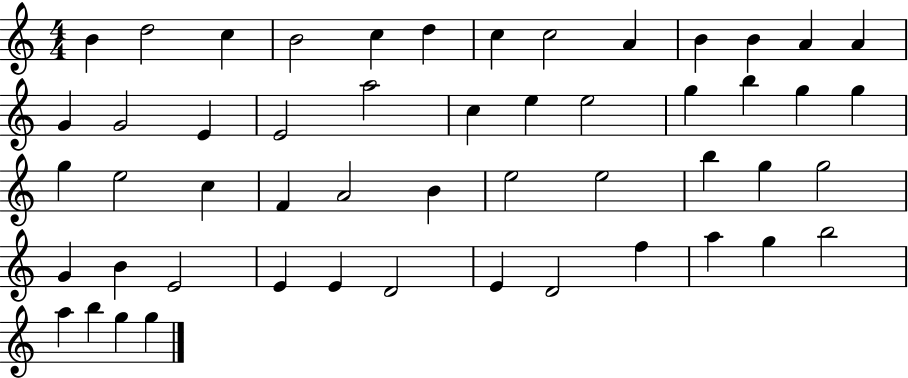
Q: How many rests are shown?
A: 0